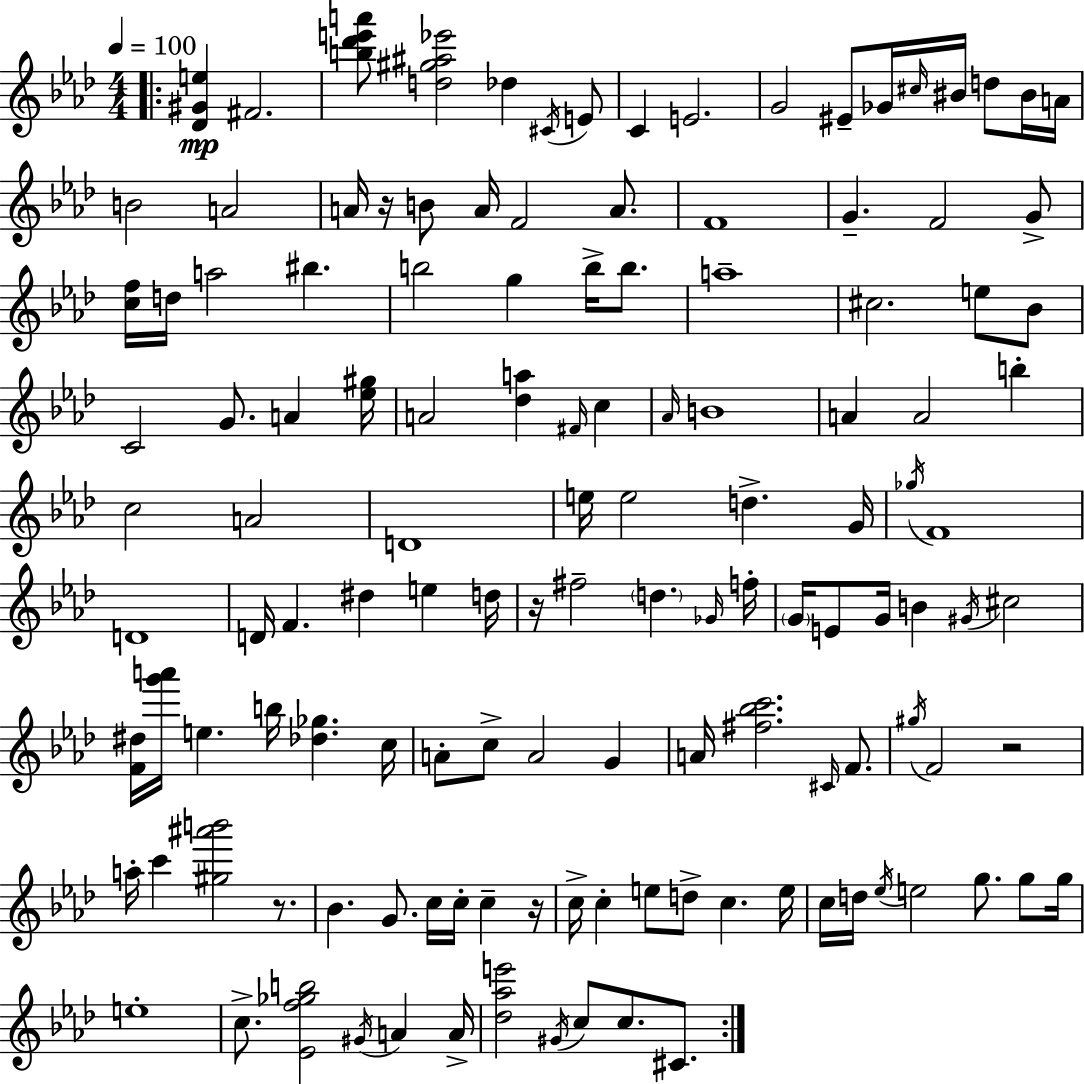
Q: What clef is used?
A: treble